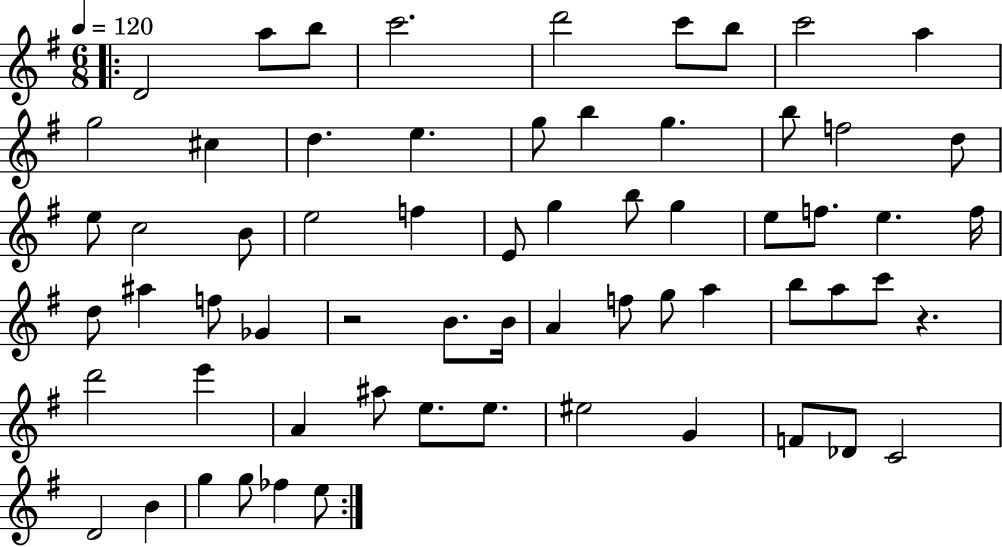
D4/h A5/e B5/e C6/h. D6/h C6/e B5/e C6/h A5/q G5/h C#5/q D5/q. E5/q. G5/e B5/q G5/q. B5/e F5/h D5/e E5/e C5/h B4/e E5/h F5/q E4/e G5/q B5/e G5/q E5/e F5/e. E5/q. F5/s D5/e A#5/q F5/e Gb4/q R/h B4/e. B4/s A4/q F5/e G5/e A5/q B5/e A5/e C6/e R/q. D6/h E6/q A4/q A#5/e E5/e. E5/e. E#5/h G4/q F4/e Db4/e C4/h D4/h B4/q G5/q G5/e Fb5/q E5/e